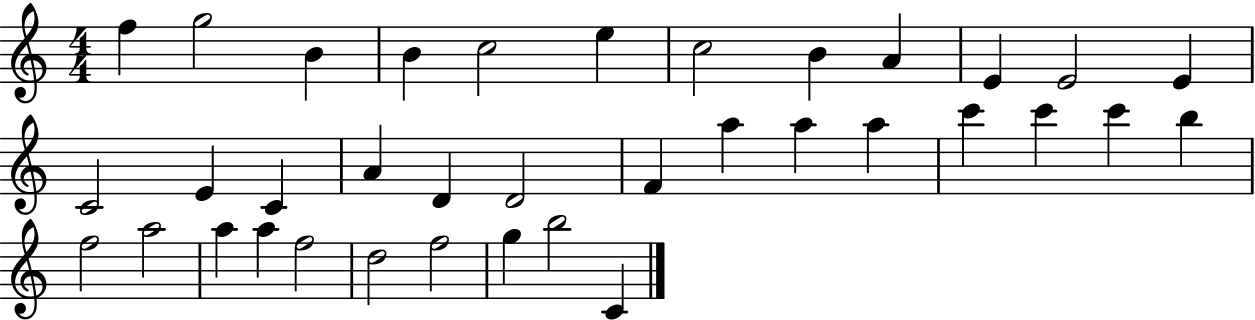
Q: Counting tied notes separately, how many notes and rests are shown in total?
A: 36